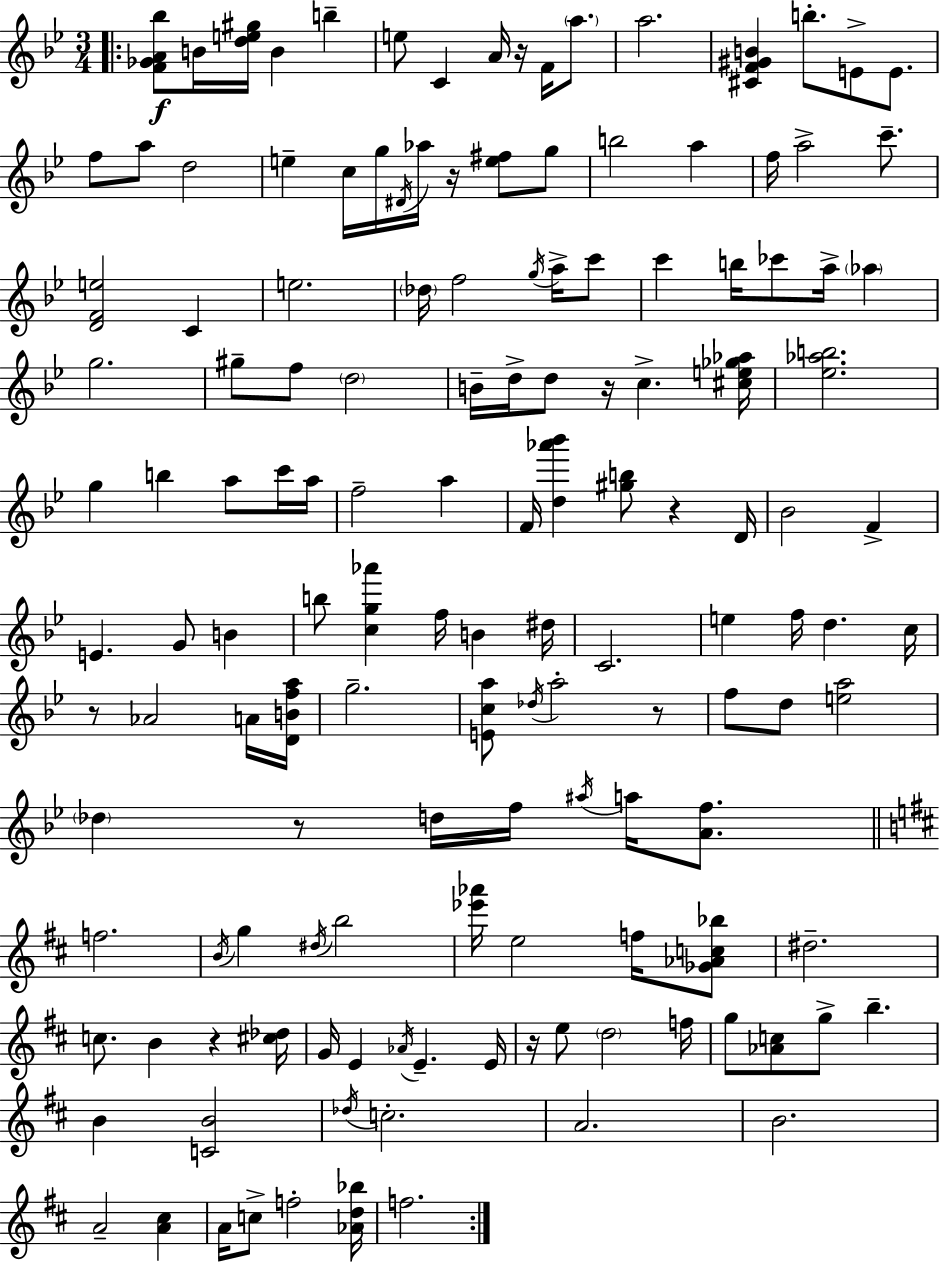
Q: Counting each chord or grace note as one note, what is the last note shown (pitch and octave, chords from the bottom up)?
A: F5